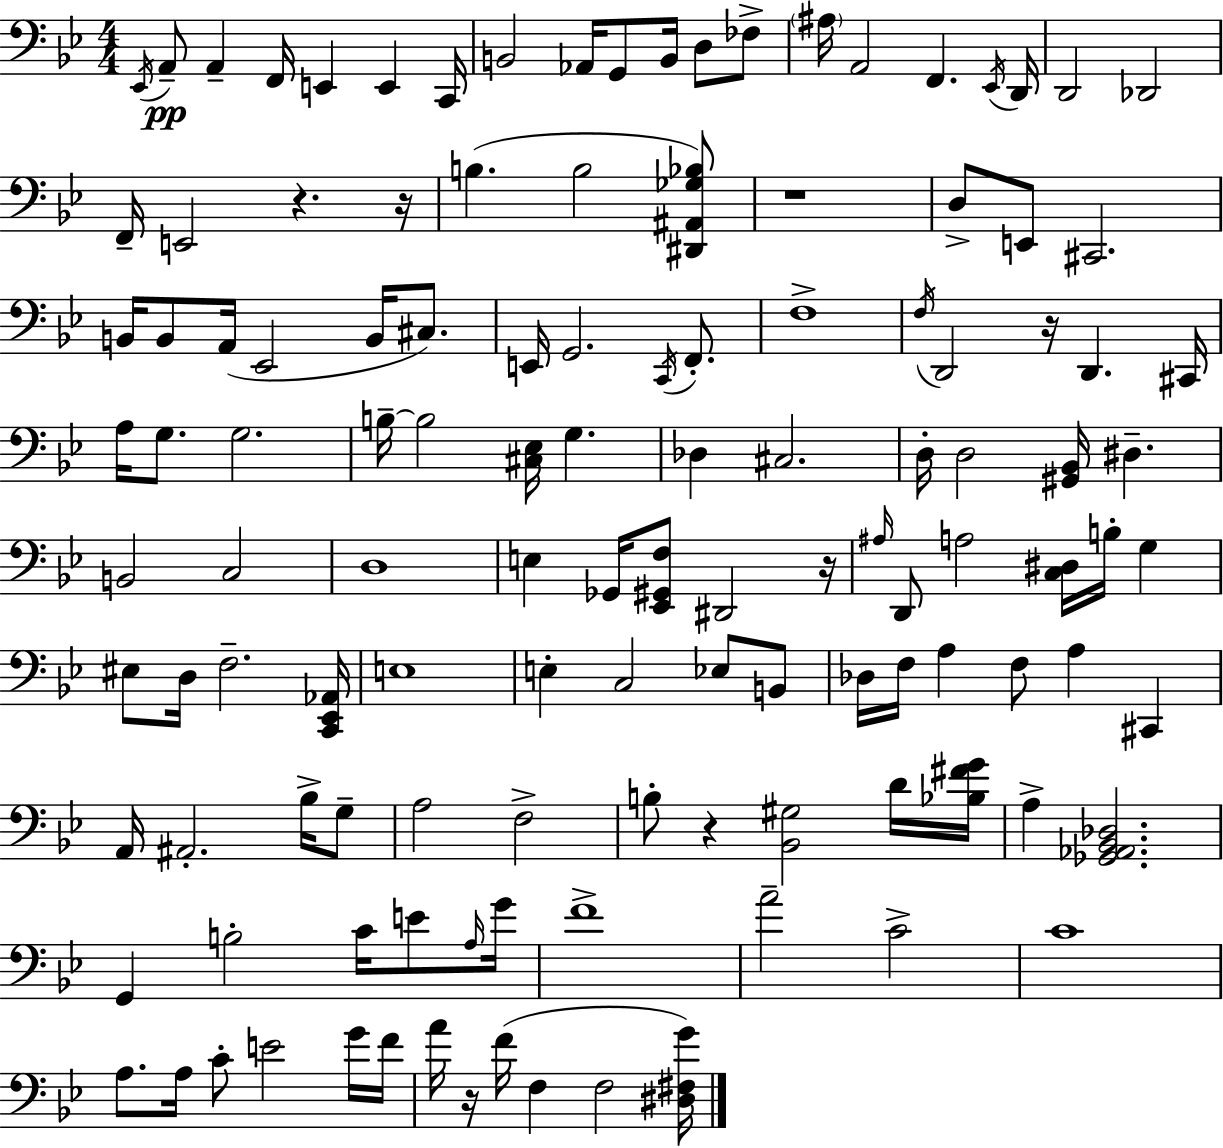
X:1
T:
M:4/4
L:1/8
K:Gm clef=bass
{/E,,/2} !pp!!tenuto!A,, !tenuto!A,,2 F,,/2 =E,,2 =E,,2 C,,/2 | =B,,4 _A,,/2 G,, =B,,/2 D, !accent!_F, | ^A,/2 =A,,4 F,,3 {/E,,/2} D,,/2 | D,,4 _D,,4 |
!tenuto!F,,/2 =E,,4 z3 z/2 | (=B,3 =B,4 [^D,,^A,,_G,_B,]) | z8 | !accent!D, =E,, ^C,,6 |
=B,,/2 =B,, (A,,/2 E,,4 =B,,/2 ^C,3/2) | =E,,/2 G,,6 {/C,,/2} .F,,3/2 | !accent!F,8 | {/F,/2} D,,4 z/2 D,,3 ^C,,/2 |
A,/2 G,3/2 G,6 | !tenuto!=B,/2- =B,4 [^C,E,]/2 G,3 | _D,2 ^C,6 | .D,/2 D,4 [^G,,B,,]/2 !tenuto!^D,3 |
=B,,4 C,4 | D,8 | =E,2 _G,,/2 [_E,,^G,,F,] ^D,,4 z/2 | {^A,/2} D,, =A,4 [C,^D,]/2 .=B,/2 G,2 |
^E, D,/2 !tenuto!F,6 [C,,_E,,_A,,]/2 | =E,8 | .=E,2 C,4 _E, =B,, | _D,/2 F,/2 A,2 F, A,2 ^C,,2 |
A,,/2 .^A,,6 !accent!B,/2 !tenuto!G, | A,4 !accent!F,4 | .=B, z2 [_B,,^G,]4 D/2 [_B,^F=G]/2 | !accent!A,2 [_G,,_A,,B,,_D,]6 |
G,,2 .=B,4 C/2 =E {A,/2} G/2 | !accent!F8 | !tenuto!A4 !accent!C4 | C8 |
A,3/2 A,/2 .C =E4 G/2 F/2 | A/2 z/2 (F/2 F,2 F,4 [^D,^F,G]/2) |]